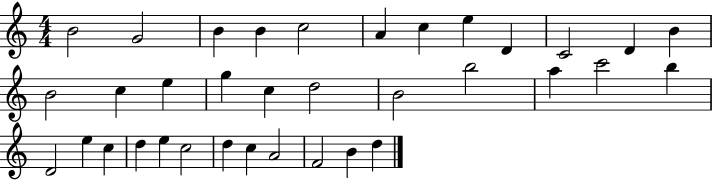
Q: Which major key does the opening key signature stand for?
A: C major